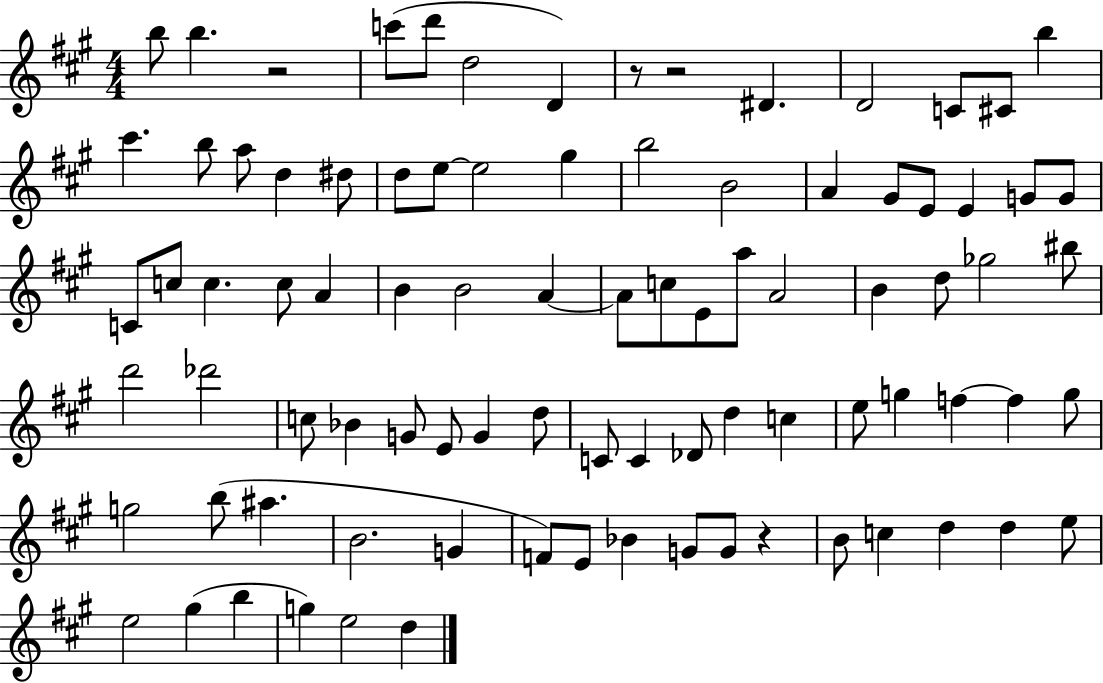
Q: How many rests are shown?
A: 4